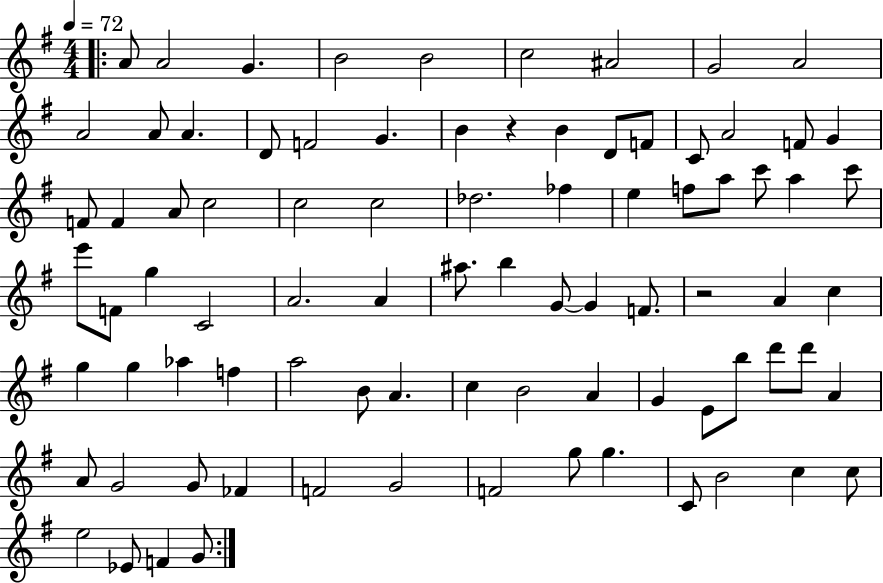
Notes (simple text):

A4/e A4/h G4/q. B4/h B4/h C5/h A#4/h G4/h A4/h A4/h A4/e A4/q. D4/e F4/h G4/q. B4/q R/q B4/q D4/e F4/e C4/e A4/h F4/e G4/q F4/e F4/q A4/e C5/h C5/h C5/h Db5/h. Fb5/q E5/q F5/e A5/e C6/e A5/q C6/e E6/e F4/e G5/q C4/h A4/h. A4/q A#5/e. B5/q G4/e G4/q F4/e. R/h A4/q C5/q G5/q G5/q Ab5/q F5/q A5/h B4/e A4/q. C5/q B4/h A4/q G4/q E4/e B5/e D6/e D6/e A4/q A4/e G4/h G4/e Fb4/q F4/h G4/h F4/h G5/e G5/q. C4/e B4/h C5/q C5/e E5/h Eb4/e F4/q G4/e